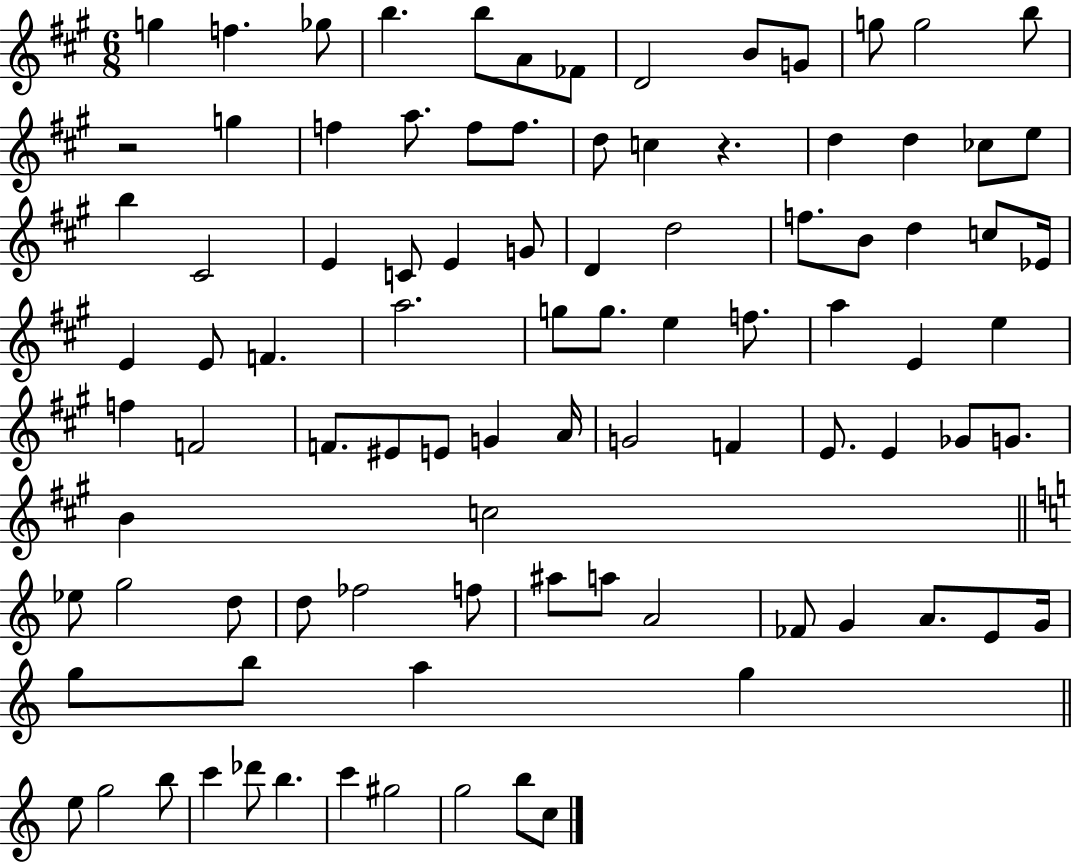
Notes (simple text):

G5/q F5/q. Gb5/e B5/q. B5/e A4/e Fb4/e D4/h B4/e G4/e G5/e G5/h B5/e R/h G5/q F5/q A5/e. F5/e F5/e. D5/e C5/q R/q. D5/q D5/q Cb5/e E5/e B5/q C#4/h E4/q C4/e E4/q G4/e D4/q D5/h F5/e. B4/e D5/q C5/e Eb4/s E4/q E4/e F4/q. A5/h. G5/e G5/e. E5/q F5/e. A5/q E4/q E5/q F5/q F4/h F4/e. E#4/e E4/e G4/q A4/s G4/h F4/q E4/e. E4/q Gb4/e G4/e. B4/q C5/h Eb5/e G5/h D5/e D5/e Fb5/h F5/e A#5/e A5/e A4/h Fb4/e G4/q A4/e. E4/e G4/s G5/e B5/e A5/q G5/q E5/e G5/h B5/e C6/q Db6/e B5/q. C6/q G#5/h G5/h B5/e C5/e